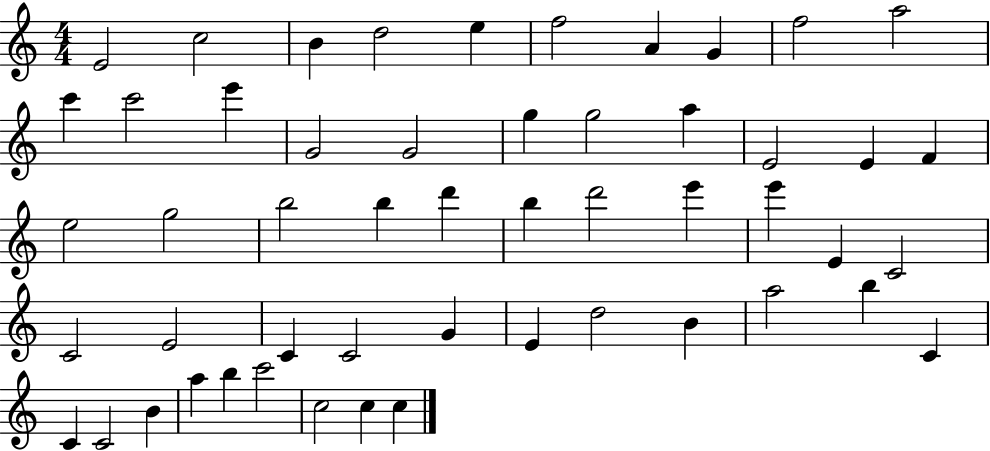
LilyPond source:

{
  \clef treble
  \numericTimeSignature
  \time 4/4
  \key c \major
  e'2 c''2 | b'4 d''2 e''4 | f''2 a'4 g'4 | f''2 a''2 | \break c'''4 c'''2 e'''4 | g'2 g'2 | g''4 g''2 a''4 | e'2 e'4 f'4 | \break e''2 g''2 | b''2 b''4 d'''4 | b''4 d'''2 e'''4 | e'''4 e'4 c'2 | \break c'2 e'2 | c'4 c'2 g'4 | e'4 d''2 b'4 | a''2 b''4 c'4 | \break c'4 c'2 b'4 | a''4 b''4 c'''2 | c''2 c''4 c''4 | \bar "|."
}